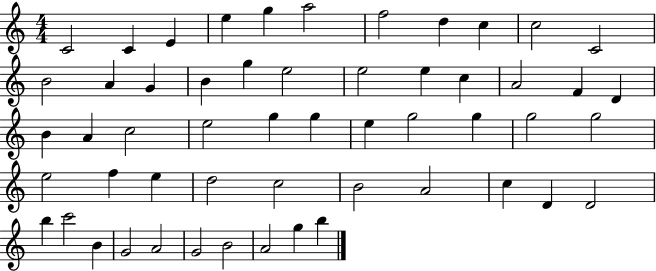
C4/h C4/q E4/q E5/q G5/q A5/h F5/h D5/q C5/q C5/h C4/h B4/h A4/q G4/q B4/q G5/q E5/h E5/h E5/q C5/q A4/h F4/q D4/q B4/q A4/q C5/h E5/h G5/q G5/q E5/q G5/h G5/q G5/h G5/h E5/h F5/q E5/q D5/h C5/h B4/h A4/h C5/q D4/q D4/h B5/q C6/h B4/q G4/h A4/h G4/h B4/h A4/h G5/q B5/q